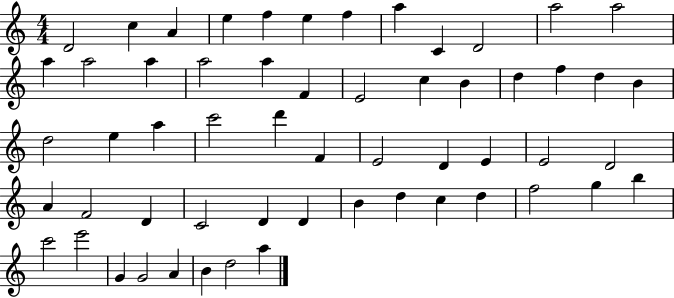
{
  \clef treble
  \numericTimeSignature
  \time 4/4
  \key c \major
  d'2 c''4 a'4 | e''4 f''4 e''4 f''4 | a''4 c'4 d'2 | a''2 a''2 | \break a''4 a''2 a''4 | a''2 a''4 f'4 | e'2 c''4 b'4 | d''4 f''4 d''4 b'4 | \break d''2 e''4 a''4 | c'''2 d'''4 f'4 | e'2 d'4 e'4 | e'2 d'2 | \break a'4 f'2 d'4 | c'2 d'4 d'4 | b'4 d''4 c''4 d''4 | f''2 g''4 b''4 | \break c'''2 e'''2 | g'4 g'2 a'4 | b'4 d''2 a''4 | \bar "|."
}